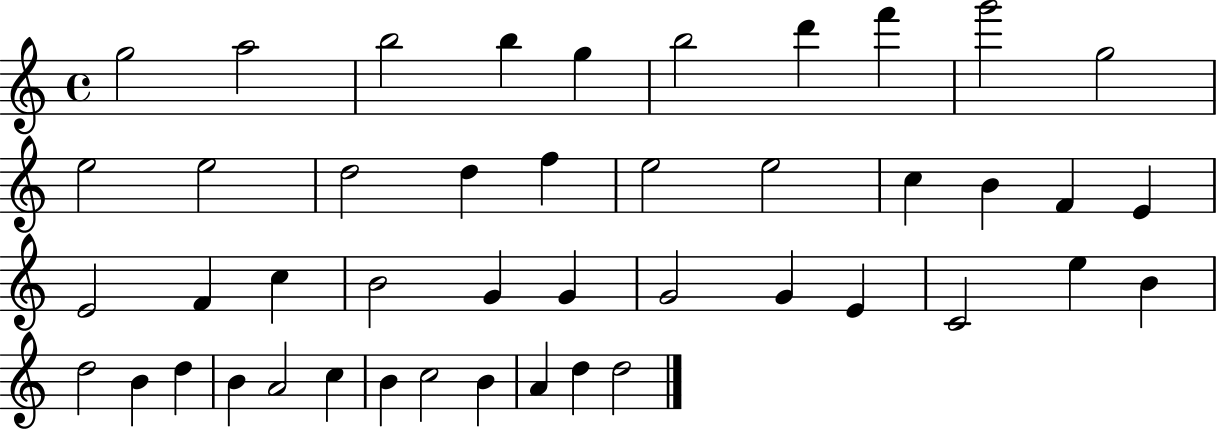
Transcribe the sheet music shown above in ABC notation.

X:1
T:
M:C
L:1/8
K:C
g4 a4 | b4 b2 g2 | b4 d'2 f'2 | g'4 g4 |
e4 e4 | d4 d2 f2 | e4 e4 | c2 B2 F2 E2 |
E4 F2 c2 | B4 G2 G2 | G4 G2 E2 | C4 e2 B2 |
d4 B2 d2 | B2 A4 c2 | B2 c4 B2 | A2 d2 d4 |]